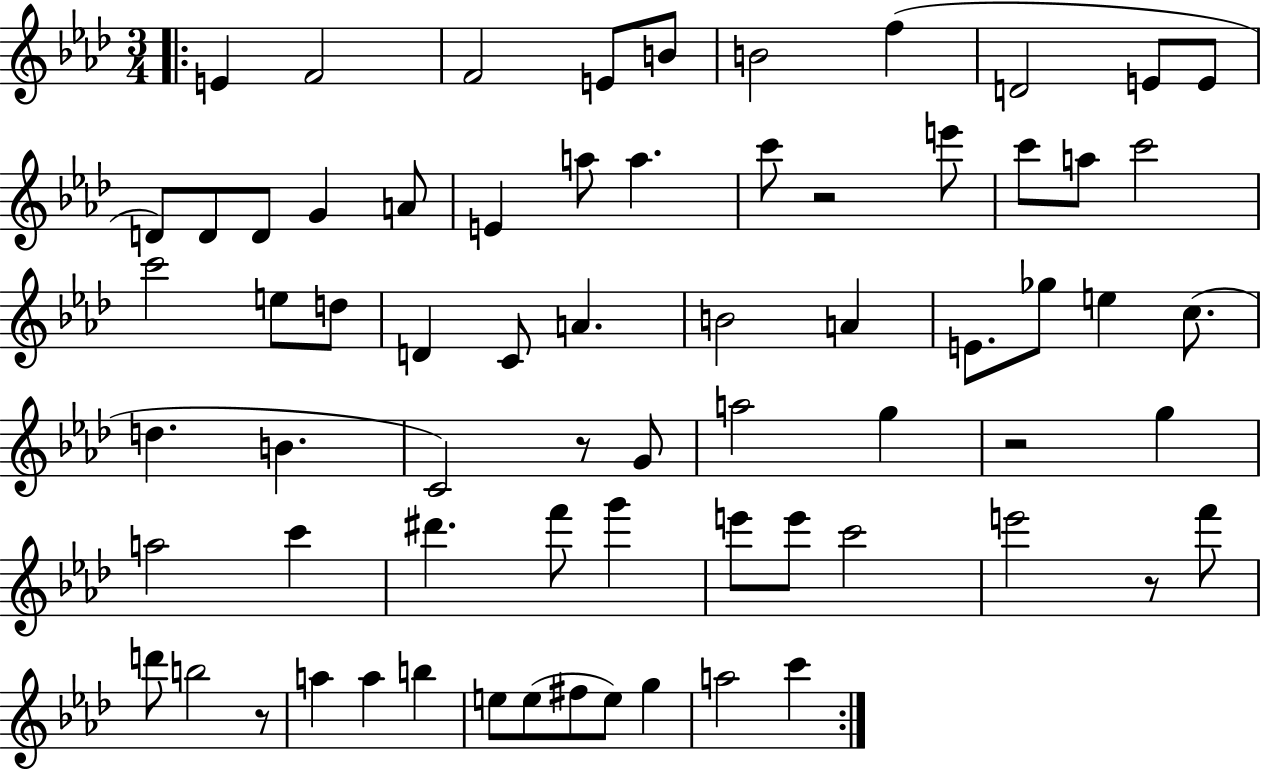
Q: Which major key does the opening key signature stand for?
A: Ab major